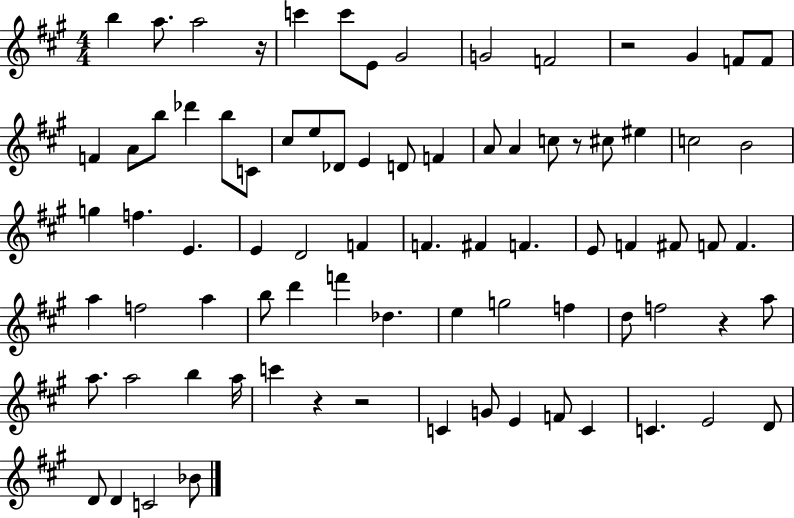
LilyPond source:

{
  \clef treble
  \numericTimeSignature
  \time 4/4
  \key a \major
  b''4 a''8. a''2 r16 | c'''4 c'''8 e'8 gis'2 | g'2 f'2 | r2 gis'4 f'8 f'8 | \break f'4 a'8 b''8 des'''4 b''8 c'8 | cis''8 e''8 des'8 e'4 d'8 f'4 | a'8 a'4 c''8 r8 cis''8 eis''4 | c''2 b'2 | \break g''4 f''4. e'4. | e'4 d'2 f'4 | f'4. fis'4 f'4. | e'8 f'4 fis'8 f'8 f'4. | \break a''4 f''2 a''4 | b''8 d'''4 f'''4 des''4. | e''4 g''2 f''4 | d''8 f''2 r4 a''8 | \break a''8. a''2 b''4 a''16 | c'''4 r4 r2 | c'4 g'8 e'4 f'8 c'4 | c'4. e'2 d'8 | \break d'8 d'4 c'2 bes'8 | \bar "|."
}